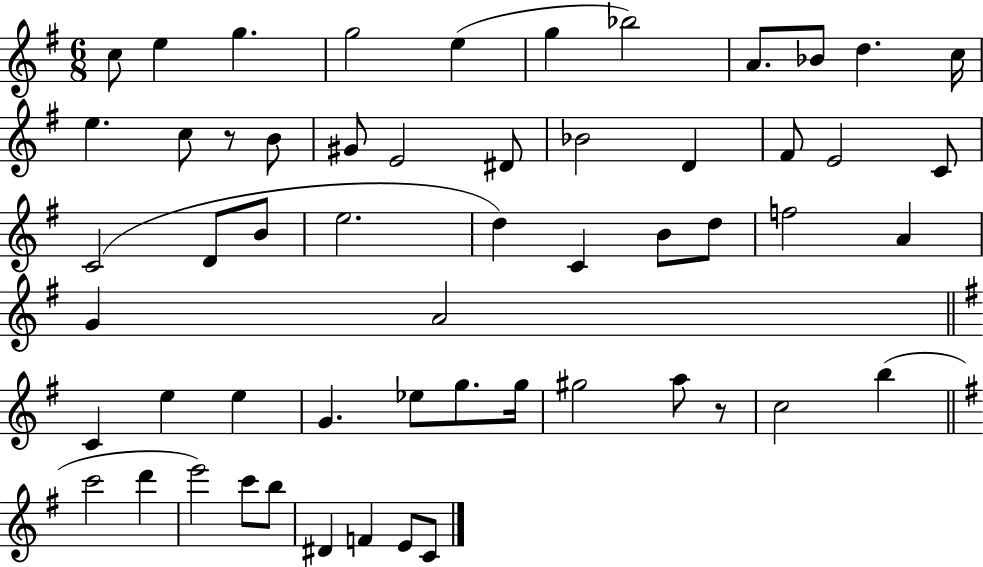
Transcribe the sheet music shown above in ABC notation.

X:1
T:
M:6/8
L:1/8
K:G
c e2 g3 | g4 (e2 | g2 _b4) | A3/2 _B d3 c/2 |
e3 c z B | ^G E4 ^D | _B4 D2 | F E4 C |
(C4 D B | e6 | d2) C2 B d | =f4 A2 |
G2 A4 ||
K:Em
C2 e2 e2 | G3 _e g3/2 g/2 | ^g4 a z | c4 (b2 ||
K:G
c'4 d'2 | e'4) c' b | ^D2 =F2 E C |]